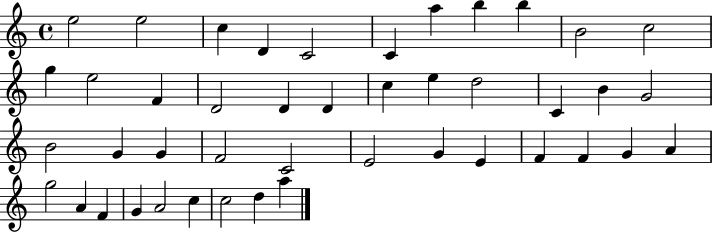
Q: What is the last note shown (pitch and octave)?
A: A5